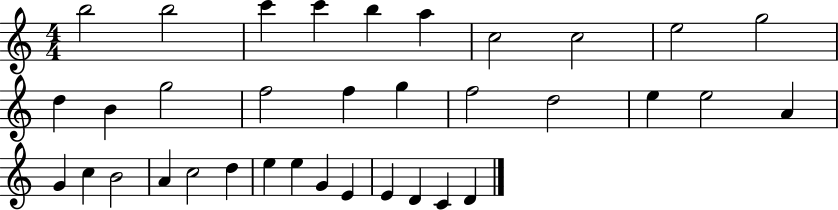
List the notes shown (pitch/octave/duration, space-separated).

B5/h B5/h C6/q C6/q B5/q A5/q C5/h C5/h E5/h G5/h D5/q B4/q G5/h F5/h F5/q G5/q F5/h D5/h E5/q E5/h A4/q G4/q C5/q B4/h A4/q C5/h D5/q E5/q E5/q G4/q E4/q E4/q D4/q C4/q D4/q